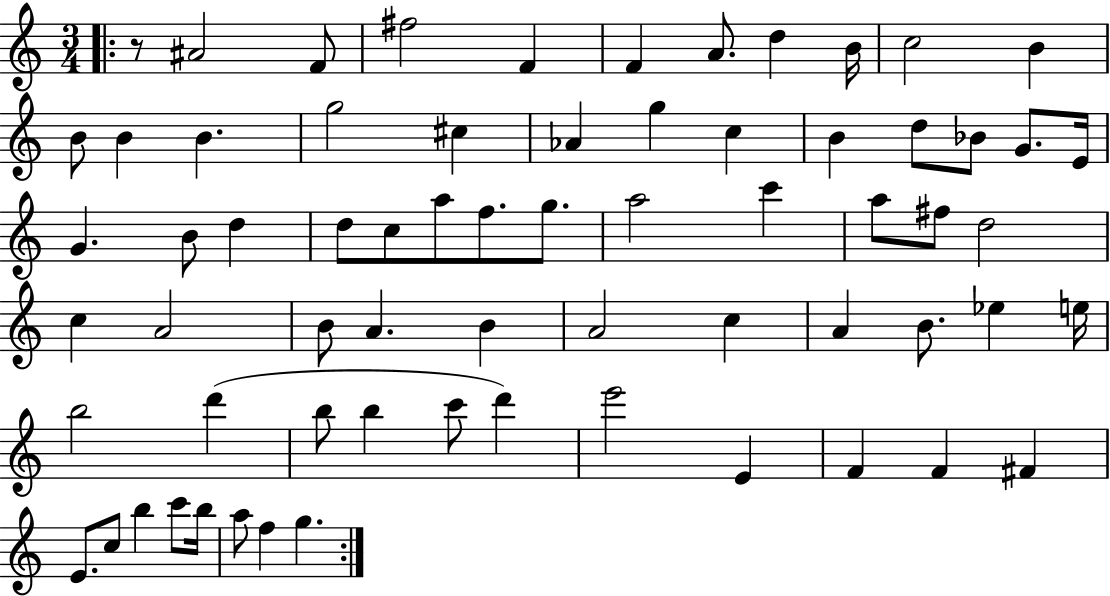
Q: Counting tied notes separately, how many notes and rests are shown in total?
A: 67